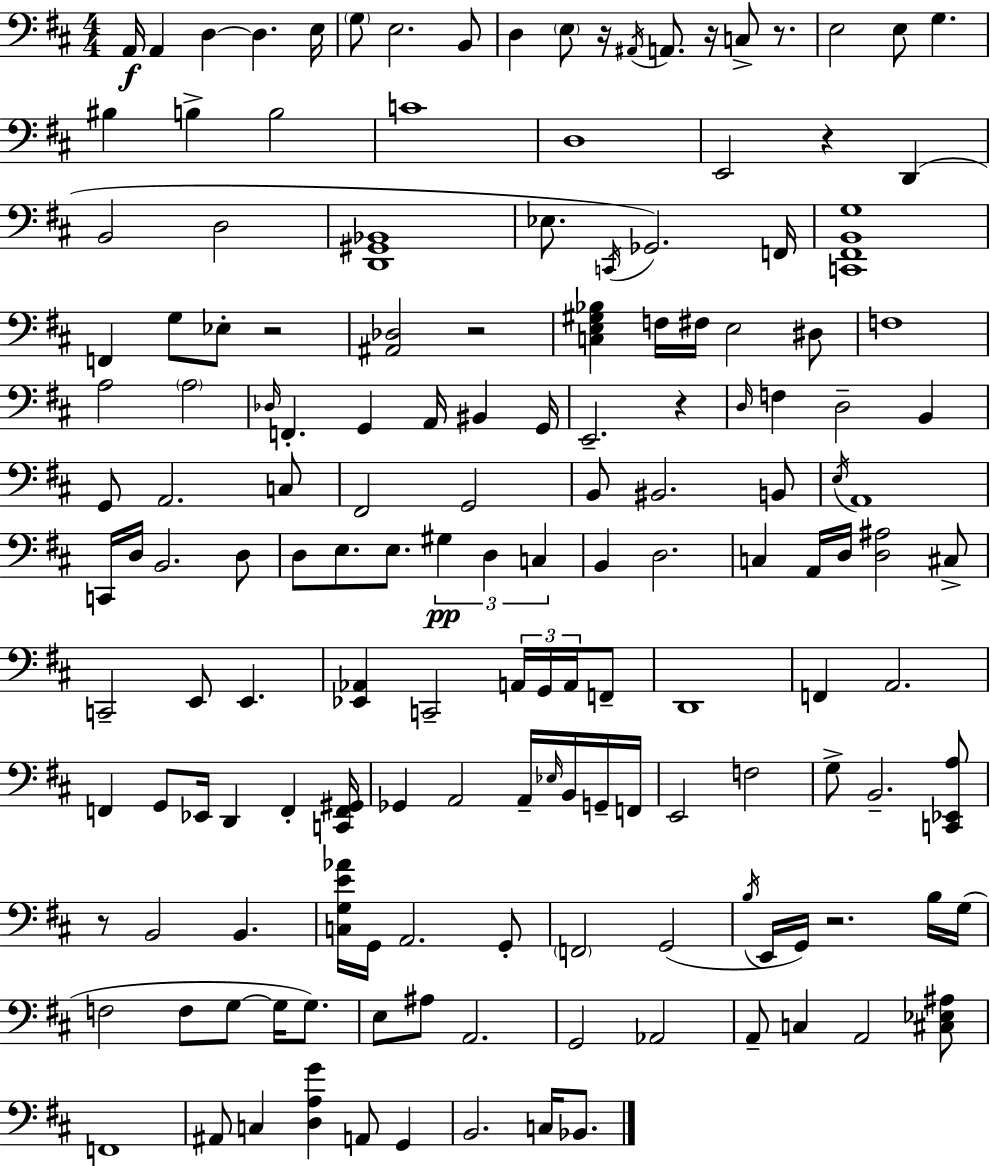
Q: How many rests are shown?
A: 9